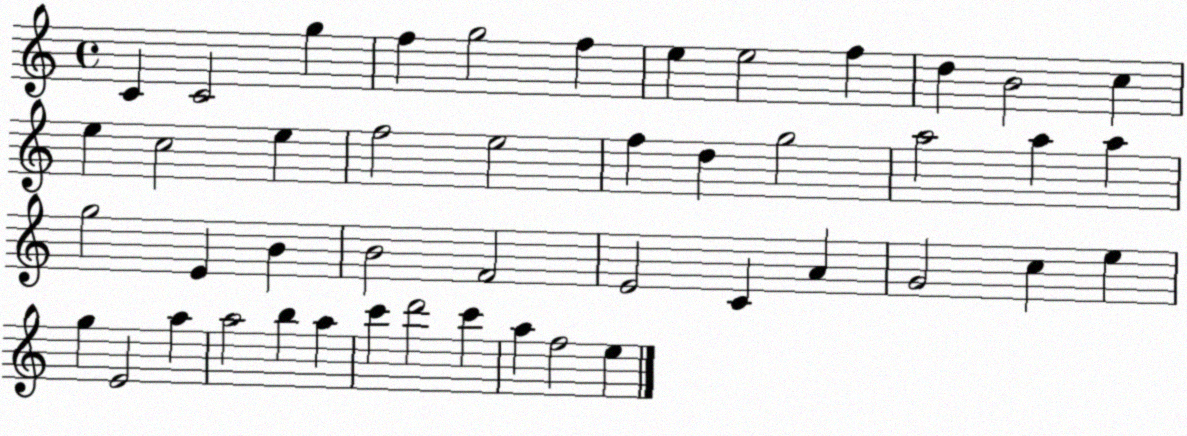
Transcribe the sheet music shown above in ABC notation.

X:1
T:
M:C
L:1/8
K:C
C2 C4 g2 | f2 g4 f2 | e2 e4 f2 | d2 B4 c2 |
e2 c4 e2 | f4 e4 | f2 d2 g4 | a4 a2 a2 |
g4 E2 B2 | B4 F4 | E4 C2 A2 | G4 c2 e2 |
g2 E4 a2 | a4 b2 a2 | c'2 d'4 c'2 | a2 f4 e2 |]